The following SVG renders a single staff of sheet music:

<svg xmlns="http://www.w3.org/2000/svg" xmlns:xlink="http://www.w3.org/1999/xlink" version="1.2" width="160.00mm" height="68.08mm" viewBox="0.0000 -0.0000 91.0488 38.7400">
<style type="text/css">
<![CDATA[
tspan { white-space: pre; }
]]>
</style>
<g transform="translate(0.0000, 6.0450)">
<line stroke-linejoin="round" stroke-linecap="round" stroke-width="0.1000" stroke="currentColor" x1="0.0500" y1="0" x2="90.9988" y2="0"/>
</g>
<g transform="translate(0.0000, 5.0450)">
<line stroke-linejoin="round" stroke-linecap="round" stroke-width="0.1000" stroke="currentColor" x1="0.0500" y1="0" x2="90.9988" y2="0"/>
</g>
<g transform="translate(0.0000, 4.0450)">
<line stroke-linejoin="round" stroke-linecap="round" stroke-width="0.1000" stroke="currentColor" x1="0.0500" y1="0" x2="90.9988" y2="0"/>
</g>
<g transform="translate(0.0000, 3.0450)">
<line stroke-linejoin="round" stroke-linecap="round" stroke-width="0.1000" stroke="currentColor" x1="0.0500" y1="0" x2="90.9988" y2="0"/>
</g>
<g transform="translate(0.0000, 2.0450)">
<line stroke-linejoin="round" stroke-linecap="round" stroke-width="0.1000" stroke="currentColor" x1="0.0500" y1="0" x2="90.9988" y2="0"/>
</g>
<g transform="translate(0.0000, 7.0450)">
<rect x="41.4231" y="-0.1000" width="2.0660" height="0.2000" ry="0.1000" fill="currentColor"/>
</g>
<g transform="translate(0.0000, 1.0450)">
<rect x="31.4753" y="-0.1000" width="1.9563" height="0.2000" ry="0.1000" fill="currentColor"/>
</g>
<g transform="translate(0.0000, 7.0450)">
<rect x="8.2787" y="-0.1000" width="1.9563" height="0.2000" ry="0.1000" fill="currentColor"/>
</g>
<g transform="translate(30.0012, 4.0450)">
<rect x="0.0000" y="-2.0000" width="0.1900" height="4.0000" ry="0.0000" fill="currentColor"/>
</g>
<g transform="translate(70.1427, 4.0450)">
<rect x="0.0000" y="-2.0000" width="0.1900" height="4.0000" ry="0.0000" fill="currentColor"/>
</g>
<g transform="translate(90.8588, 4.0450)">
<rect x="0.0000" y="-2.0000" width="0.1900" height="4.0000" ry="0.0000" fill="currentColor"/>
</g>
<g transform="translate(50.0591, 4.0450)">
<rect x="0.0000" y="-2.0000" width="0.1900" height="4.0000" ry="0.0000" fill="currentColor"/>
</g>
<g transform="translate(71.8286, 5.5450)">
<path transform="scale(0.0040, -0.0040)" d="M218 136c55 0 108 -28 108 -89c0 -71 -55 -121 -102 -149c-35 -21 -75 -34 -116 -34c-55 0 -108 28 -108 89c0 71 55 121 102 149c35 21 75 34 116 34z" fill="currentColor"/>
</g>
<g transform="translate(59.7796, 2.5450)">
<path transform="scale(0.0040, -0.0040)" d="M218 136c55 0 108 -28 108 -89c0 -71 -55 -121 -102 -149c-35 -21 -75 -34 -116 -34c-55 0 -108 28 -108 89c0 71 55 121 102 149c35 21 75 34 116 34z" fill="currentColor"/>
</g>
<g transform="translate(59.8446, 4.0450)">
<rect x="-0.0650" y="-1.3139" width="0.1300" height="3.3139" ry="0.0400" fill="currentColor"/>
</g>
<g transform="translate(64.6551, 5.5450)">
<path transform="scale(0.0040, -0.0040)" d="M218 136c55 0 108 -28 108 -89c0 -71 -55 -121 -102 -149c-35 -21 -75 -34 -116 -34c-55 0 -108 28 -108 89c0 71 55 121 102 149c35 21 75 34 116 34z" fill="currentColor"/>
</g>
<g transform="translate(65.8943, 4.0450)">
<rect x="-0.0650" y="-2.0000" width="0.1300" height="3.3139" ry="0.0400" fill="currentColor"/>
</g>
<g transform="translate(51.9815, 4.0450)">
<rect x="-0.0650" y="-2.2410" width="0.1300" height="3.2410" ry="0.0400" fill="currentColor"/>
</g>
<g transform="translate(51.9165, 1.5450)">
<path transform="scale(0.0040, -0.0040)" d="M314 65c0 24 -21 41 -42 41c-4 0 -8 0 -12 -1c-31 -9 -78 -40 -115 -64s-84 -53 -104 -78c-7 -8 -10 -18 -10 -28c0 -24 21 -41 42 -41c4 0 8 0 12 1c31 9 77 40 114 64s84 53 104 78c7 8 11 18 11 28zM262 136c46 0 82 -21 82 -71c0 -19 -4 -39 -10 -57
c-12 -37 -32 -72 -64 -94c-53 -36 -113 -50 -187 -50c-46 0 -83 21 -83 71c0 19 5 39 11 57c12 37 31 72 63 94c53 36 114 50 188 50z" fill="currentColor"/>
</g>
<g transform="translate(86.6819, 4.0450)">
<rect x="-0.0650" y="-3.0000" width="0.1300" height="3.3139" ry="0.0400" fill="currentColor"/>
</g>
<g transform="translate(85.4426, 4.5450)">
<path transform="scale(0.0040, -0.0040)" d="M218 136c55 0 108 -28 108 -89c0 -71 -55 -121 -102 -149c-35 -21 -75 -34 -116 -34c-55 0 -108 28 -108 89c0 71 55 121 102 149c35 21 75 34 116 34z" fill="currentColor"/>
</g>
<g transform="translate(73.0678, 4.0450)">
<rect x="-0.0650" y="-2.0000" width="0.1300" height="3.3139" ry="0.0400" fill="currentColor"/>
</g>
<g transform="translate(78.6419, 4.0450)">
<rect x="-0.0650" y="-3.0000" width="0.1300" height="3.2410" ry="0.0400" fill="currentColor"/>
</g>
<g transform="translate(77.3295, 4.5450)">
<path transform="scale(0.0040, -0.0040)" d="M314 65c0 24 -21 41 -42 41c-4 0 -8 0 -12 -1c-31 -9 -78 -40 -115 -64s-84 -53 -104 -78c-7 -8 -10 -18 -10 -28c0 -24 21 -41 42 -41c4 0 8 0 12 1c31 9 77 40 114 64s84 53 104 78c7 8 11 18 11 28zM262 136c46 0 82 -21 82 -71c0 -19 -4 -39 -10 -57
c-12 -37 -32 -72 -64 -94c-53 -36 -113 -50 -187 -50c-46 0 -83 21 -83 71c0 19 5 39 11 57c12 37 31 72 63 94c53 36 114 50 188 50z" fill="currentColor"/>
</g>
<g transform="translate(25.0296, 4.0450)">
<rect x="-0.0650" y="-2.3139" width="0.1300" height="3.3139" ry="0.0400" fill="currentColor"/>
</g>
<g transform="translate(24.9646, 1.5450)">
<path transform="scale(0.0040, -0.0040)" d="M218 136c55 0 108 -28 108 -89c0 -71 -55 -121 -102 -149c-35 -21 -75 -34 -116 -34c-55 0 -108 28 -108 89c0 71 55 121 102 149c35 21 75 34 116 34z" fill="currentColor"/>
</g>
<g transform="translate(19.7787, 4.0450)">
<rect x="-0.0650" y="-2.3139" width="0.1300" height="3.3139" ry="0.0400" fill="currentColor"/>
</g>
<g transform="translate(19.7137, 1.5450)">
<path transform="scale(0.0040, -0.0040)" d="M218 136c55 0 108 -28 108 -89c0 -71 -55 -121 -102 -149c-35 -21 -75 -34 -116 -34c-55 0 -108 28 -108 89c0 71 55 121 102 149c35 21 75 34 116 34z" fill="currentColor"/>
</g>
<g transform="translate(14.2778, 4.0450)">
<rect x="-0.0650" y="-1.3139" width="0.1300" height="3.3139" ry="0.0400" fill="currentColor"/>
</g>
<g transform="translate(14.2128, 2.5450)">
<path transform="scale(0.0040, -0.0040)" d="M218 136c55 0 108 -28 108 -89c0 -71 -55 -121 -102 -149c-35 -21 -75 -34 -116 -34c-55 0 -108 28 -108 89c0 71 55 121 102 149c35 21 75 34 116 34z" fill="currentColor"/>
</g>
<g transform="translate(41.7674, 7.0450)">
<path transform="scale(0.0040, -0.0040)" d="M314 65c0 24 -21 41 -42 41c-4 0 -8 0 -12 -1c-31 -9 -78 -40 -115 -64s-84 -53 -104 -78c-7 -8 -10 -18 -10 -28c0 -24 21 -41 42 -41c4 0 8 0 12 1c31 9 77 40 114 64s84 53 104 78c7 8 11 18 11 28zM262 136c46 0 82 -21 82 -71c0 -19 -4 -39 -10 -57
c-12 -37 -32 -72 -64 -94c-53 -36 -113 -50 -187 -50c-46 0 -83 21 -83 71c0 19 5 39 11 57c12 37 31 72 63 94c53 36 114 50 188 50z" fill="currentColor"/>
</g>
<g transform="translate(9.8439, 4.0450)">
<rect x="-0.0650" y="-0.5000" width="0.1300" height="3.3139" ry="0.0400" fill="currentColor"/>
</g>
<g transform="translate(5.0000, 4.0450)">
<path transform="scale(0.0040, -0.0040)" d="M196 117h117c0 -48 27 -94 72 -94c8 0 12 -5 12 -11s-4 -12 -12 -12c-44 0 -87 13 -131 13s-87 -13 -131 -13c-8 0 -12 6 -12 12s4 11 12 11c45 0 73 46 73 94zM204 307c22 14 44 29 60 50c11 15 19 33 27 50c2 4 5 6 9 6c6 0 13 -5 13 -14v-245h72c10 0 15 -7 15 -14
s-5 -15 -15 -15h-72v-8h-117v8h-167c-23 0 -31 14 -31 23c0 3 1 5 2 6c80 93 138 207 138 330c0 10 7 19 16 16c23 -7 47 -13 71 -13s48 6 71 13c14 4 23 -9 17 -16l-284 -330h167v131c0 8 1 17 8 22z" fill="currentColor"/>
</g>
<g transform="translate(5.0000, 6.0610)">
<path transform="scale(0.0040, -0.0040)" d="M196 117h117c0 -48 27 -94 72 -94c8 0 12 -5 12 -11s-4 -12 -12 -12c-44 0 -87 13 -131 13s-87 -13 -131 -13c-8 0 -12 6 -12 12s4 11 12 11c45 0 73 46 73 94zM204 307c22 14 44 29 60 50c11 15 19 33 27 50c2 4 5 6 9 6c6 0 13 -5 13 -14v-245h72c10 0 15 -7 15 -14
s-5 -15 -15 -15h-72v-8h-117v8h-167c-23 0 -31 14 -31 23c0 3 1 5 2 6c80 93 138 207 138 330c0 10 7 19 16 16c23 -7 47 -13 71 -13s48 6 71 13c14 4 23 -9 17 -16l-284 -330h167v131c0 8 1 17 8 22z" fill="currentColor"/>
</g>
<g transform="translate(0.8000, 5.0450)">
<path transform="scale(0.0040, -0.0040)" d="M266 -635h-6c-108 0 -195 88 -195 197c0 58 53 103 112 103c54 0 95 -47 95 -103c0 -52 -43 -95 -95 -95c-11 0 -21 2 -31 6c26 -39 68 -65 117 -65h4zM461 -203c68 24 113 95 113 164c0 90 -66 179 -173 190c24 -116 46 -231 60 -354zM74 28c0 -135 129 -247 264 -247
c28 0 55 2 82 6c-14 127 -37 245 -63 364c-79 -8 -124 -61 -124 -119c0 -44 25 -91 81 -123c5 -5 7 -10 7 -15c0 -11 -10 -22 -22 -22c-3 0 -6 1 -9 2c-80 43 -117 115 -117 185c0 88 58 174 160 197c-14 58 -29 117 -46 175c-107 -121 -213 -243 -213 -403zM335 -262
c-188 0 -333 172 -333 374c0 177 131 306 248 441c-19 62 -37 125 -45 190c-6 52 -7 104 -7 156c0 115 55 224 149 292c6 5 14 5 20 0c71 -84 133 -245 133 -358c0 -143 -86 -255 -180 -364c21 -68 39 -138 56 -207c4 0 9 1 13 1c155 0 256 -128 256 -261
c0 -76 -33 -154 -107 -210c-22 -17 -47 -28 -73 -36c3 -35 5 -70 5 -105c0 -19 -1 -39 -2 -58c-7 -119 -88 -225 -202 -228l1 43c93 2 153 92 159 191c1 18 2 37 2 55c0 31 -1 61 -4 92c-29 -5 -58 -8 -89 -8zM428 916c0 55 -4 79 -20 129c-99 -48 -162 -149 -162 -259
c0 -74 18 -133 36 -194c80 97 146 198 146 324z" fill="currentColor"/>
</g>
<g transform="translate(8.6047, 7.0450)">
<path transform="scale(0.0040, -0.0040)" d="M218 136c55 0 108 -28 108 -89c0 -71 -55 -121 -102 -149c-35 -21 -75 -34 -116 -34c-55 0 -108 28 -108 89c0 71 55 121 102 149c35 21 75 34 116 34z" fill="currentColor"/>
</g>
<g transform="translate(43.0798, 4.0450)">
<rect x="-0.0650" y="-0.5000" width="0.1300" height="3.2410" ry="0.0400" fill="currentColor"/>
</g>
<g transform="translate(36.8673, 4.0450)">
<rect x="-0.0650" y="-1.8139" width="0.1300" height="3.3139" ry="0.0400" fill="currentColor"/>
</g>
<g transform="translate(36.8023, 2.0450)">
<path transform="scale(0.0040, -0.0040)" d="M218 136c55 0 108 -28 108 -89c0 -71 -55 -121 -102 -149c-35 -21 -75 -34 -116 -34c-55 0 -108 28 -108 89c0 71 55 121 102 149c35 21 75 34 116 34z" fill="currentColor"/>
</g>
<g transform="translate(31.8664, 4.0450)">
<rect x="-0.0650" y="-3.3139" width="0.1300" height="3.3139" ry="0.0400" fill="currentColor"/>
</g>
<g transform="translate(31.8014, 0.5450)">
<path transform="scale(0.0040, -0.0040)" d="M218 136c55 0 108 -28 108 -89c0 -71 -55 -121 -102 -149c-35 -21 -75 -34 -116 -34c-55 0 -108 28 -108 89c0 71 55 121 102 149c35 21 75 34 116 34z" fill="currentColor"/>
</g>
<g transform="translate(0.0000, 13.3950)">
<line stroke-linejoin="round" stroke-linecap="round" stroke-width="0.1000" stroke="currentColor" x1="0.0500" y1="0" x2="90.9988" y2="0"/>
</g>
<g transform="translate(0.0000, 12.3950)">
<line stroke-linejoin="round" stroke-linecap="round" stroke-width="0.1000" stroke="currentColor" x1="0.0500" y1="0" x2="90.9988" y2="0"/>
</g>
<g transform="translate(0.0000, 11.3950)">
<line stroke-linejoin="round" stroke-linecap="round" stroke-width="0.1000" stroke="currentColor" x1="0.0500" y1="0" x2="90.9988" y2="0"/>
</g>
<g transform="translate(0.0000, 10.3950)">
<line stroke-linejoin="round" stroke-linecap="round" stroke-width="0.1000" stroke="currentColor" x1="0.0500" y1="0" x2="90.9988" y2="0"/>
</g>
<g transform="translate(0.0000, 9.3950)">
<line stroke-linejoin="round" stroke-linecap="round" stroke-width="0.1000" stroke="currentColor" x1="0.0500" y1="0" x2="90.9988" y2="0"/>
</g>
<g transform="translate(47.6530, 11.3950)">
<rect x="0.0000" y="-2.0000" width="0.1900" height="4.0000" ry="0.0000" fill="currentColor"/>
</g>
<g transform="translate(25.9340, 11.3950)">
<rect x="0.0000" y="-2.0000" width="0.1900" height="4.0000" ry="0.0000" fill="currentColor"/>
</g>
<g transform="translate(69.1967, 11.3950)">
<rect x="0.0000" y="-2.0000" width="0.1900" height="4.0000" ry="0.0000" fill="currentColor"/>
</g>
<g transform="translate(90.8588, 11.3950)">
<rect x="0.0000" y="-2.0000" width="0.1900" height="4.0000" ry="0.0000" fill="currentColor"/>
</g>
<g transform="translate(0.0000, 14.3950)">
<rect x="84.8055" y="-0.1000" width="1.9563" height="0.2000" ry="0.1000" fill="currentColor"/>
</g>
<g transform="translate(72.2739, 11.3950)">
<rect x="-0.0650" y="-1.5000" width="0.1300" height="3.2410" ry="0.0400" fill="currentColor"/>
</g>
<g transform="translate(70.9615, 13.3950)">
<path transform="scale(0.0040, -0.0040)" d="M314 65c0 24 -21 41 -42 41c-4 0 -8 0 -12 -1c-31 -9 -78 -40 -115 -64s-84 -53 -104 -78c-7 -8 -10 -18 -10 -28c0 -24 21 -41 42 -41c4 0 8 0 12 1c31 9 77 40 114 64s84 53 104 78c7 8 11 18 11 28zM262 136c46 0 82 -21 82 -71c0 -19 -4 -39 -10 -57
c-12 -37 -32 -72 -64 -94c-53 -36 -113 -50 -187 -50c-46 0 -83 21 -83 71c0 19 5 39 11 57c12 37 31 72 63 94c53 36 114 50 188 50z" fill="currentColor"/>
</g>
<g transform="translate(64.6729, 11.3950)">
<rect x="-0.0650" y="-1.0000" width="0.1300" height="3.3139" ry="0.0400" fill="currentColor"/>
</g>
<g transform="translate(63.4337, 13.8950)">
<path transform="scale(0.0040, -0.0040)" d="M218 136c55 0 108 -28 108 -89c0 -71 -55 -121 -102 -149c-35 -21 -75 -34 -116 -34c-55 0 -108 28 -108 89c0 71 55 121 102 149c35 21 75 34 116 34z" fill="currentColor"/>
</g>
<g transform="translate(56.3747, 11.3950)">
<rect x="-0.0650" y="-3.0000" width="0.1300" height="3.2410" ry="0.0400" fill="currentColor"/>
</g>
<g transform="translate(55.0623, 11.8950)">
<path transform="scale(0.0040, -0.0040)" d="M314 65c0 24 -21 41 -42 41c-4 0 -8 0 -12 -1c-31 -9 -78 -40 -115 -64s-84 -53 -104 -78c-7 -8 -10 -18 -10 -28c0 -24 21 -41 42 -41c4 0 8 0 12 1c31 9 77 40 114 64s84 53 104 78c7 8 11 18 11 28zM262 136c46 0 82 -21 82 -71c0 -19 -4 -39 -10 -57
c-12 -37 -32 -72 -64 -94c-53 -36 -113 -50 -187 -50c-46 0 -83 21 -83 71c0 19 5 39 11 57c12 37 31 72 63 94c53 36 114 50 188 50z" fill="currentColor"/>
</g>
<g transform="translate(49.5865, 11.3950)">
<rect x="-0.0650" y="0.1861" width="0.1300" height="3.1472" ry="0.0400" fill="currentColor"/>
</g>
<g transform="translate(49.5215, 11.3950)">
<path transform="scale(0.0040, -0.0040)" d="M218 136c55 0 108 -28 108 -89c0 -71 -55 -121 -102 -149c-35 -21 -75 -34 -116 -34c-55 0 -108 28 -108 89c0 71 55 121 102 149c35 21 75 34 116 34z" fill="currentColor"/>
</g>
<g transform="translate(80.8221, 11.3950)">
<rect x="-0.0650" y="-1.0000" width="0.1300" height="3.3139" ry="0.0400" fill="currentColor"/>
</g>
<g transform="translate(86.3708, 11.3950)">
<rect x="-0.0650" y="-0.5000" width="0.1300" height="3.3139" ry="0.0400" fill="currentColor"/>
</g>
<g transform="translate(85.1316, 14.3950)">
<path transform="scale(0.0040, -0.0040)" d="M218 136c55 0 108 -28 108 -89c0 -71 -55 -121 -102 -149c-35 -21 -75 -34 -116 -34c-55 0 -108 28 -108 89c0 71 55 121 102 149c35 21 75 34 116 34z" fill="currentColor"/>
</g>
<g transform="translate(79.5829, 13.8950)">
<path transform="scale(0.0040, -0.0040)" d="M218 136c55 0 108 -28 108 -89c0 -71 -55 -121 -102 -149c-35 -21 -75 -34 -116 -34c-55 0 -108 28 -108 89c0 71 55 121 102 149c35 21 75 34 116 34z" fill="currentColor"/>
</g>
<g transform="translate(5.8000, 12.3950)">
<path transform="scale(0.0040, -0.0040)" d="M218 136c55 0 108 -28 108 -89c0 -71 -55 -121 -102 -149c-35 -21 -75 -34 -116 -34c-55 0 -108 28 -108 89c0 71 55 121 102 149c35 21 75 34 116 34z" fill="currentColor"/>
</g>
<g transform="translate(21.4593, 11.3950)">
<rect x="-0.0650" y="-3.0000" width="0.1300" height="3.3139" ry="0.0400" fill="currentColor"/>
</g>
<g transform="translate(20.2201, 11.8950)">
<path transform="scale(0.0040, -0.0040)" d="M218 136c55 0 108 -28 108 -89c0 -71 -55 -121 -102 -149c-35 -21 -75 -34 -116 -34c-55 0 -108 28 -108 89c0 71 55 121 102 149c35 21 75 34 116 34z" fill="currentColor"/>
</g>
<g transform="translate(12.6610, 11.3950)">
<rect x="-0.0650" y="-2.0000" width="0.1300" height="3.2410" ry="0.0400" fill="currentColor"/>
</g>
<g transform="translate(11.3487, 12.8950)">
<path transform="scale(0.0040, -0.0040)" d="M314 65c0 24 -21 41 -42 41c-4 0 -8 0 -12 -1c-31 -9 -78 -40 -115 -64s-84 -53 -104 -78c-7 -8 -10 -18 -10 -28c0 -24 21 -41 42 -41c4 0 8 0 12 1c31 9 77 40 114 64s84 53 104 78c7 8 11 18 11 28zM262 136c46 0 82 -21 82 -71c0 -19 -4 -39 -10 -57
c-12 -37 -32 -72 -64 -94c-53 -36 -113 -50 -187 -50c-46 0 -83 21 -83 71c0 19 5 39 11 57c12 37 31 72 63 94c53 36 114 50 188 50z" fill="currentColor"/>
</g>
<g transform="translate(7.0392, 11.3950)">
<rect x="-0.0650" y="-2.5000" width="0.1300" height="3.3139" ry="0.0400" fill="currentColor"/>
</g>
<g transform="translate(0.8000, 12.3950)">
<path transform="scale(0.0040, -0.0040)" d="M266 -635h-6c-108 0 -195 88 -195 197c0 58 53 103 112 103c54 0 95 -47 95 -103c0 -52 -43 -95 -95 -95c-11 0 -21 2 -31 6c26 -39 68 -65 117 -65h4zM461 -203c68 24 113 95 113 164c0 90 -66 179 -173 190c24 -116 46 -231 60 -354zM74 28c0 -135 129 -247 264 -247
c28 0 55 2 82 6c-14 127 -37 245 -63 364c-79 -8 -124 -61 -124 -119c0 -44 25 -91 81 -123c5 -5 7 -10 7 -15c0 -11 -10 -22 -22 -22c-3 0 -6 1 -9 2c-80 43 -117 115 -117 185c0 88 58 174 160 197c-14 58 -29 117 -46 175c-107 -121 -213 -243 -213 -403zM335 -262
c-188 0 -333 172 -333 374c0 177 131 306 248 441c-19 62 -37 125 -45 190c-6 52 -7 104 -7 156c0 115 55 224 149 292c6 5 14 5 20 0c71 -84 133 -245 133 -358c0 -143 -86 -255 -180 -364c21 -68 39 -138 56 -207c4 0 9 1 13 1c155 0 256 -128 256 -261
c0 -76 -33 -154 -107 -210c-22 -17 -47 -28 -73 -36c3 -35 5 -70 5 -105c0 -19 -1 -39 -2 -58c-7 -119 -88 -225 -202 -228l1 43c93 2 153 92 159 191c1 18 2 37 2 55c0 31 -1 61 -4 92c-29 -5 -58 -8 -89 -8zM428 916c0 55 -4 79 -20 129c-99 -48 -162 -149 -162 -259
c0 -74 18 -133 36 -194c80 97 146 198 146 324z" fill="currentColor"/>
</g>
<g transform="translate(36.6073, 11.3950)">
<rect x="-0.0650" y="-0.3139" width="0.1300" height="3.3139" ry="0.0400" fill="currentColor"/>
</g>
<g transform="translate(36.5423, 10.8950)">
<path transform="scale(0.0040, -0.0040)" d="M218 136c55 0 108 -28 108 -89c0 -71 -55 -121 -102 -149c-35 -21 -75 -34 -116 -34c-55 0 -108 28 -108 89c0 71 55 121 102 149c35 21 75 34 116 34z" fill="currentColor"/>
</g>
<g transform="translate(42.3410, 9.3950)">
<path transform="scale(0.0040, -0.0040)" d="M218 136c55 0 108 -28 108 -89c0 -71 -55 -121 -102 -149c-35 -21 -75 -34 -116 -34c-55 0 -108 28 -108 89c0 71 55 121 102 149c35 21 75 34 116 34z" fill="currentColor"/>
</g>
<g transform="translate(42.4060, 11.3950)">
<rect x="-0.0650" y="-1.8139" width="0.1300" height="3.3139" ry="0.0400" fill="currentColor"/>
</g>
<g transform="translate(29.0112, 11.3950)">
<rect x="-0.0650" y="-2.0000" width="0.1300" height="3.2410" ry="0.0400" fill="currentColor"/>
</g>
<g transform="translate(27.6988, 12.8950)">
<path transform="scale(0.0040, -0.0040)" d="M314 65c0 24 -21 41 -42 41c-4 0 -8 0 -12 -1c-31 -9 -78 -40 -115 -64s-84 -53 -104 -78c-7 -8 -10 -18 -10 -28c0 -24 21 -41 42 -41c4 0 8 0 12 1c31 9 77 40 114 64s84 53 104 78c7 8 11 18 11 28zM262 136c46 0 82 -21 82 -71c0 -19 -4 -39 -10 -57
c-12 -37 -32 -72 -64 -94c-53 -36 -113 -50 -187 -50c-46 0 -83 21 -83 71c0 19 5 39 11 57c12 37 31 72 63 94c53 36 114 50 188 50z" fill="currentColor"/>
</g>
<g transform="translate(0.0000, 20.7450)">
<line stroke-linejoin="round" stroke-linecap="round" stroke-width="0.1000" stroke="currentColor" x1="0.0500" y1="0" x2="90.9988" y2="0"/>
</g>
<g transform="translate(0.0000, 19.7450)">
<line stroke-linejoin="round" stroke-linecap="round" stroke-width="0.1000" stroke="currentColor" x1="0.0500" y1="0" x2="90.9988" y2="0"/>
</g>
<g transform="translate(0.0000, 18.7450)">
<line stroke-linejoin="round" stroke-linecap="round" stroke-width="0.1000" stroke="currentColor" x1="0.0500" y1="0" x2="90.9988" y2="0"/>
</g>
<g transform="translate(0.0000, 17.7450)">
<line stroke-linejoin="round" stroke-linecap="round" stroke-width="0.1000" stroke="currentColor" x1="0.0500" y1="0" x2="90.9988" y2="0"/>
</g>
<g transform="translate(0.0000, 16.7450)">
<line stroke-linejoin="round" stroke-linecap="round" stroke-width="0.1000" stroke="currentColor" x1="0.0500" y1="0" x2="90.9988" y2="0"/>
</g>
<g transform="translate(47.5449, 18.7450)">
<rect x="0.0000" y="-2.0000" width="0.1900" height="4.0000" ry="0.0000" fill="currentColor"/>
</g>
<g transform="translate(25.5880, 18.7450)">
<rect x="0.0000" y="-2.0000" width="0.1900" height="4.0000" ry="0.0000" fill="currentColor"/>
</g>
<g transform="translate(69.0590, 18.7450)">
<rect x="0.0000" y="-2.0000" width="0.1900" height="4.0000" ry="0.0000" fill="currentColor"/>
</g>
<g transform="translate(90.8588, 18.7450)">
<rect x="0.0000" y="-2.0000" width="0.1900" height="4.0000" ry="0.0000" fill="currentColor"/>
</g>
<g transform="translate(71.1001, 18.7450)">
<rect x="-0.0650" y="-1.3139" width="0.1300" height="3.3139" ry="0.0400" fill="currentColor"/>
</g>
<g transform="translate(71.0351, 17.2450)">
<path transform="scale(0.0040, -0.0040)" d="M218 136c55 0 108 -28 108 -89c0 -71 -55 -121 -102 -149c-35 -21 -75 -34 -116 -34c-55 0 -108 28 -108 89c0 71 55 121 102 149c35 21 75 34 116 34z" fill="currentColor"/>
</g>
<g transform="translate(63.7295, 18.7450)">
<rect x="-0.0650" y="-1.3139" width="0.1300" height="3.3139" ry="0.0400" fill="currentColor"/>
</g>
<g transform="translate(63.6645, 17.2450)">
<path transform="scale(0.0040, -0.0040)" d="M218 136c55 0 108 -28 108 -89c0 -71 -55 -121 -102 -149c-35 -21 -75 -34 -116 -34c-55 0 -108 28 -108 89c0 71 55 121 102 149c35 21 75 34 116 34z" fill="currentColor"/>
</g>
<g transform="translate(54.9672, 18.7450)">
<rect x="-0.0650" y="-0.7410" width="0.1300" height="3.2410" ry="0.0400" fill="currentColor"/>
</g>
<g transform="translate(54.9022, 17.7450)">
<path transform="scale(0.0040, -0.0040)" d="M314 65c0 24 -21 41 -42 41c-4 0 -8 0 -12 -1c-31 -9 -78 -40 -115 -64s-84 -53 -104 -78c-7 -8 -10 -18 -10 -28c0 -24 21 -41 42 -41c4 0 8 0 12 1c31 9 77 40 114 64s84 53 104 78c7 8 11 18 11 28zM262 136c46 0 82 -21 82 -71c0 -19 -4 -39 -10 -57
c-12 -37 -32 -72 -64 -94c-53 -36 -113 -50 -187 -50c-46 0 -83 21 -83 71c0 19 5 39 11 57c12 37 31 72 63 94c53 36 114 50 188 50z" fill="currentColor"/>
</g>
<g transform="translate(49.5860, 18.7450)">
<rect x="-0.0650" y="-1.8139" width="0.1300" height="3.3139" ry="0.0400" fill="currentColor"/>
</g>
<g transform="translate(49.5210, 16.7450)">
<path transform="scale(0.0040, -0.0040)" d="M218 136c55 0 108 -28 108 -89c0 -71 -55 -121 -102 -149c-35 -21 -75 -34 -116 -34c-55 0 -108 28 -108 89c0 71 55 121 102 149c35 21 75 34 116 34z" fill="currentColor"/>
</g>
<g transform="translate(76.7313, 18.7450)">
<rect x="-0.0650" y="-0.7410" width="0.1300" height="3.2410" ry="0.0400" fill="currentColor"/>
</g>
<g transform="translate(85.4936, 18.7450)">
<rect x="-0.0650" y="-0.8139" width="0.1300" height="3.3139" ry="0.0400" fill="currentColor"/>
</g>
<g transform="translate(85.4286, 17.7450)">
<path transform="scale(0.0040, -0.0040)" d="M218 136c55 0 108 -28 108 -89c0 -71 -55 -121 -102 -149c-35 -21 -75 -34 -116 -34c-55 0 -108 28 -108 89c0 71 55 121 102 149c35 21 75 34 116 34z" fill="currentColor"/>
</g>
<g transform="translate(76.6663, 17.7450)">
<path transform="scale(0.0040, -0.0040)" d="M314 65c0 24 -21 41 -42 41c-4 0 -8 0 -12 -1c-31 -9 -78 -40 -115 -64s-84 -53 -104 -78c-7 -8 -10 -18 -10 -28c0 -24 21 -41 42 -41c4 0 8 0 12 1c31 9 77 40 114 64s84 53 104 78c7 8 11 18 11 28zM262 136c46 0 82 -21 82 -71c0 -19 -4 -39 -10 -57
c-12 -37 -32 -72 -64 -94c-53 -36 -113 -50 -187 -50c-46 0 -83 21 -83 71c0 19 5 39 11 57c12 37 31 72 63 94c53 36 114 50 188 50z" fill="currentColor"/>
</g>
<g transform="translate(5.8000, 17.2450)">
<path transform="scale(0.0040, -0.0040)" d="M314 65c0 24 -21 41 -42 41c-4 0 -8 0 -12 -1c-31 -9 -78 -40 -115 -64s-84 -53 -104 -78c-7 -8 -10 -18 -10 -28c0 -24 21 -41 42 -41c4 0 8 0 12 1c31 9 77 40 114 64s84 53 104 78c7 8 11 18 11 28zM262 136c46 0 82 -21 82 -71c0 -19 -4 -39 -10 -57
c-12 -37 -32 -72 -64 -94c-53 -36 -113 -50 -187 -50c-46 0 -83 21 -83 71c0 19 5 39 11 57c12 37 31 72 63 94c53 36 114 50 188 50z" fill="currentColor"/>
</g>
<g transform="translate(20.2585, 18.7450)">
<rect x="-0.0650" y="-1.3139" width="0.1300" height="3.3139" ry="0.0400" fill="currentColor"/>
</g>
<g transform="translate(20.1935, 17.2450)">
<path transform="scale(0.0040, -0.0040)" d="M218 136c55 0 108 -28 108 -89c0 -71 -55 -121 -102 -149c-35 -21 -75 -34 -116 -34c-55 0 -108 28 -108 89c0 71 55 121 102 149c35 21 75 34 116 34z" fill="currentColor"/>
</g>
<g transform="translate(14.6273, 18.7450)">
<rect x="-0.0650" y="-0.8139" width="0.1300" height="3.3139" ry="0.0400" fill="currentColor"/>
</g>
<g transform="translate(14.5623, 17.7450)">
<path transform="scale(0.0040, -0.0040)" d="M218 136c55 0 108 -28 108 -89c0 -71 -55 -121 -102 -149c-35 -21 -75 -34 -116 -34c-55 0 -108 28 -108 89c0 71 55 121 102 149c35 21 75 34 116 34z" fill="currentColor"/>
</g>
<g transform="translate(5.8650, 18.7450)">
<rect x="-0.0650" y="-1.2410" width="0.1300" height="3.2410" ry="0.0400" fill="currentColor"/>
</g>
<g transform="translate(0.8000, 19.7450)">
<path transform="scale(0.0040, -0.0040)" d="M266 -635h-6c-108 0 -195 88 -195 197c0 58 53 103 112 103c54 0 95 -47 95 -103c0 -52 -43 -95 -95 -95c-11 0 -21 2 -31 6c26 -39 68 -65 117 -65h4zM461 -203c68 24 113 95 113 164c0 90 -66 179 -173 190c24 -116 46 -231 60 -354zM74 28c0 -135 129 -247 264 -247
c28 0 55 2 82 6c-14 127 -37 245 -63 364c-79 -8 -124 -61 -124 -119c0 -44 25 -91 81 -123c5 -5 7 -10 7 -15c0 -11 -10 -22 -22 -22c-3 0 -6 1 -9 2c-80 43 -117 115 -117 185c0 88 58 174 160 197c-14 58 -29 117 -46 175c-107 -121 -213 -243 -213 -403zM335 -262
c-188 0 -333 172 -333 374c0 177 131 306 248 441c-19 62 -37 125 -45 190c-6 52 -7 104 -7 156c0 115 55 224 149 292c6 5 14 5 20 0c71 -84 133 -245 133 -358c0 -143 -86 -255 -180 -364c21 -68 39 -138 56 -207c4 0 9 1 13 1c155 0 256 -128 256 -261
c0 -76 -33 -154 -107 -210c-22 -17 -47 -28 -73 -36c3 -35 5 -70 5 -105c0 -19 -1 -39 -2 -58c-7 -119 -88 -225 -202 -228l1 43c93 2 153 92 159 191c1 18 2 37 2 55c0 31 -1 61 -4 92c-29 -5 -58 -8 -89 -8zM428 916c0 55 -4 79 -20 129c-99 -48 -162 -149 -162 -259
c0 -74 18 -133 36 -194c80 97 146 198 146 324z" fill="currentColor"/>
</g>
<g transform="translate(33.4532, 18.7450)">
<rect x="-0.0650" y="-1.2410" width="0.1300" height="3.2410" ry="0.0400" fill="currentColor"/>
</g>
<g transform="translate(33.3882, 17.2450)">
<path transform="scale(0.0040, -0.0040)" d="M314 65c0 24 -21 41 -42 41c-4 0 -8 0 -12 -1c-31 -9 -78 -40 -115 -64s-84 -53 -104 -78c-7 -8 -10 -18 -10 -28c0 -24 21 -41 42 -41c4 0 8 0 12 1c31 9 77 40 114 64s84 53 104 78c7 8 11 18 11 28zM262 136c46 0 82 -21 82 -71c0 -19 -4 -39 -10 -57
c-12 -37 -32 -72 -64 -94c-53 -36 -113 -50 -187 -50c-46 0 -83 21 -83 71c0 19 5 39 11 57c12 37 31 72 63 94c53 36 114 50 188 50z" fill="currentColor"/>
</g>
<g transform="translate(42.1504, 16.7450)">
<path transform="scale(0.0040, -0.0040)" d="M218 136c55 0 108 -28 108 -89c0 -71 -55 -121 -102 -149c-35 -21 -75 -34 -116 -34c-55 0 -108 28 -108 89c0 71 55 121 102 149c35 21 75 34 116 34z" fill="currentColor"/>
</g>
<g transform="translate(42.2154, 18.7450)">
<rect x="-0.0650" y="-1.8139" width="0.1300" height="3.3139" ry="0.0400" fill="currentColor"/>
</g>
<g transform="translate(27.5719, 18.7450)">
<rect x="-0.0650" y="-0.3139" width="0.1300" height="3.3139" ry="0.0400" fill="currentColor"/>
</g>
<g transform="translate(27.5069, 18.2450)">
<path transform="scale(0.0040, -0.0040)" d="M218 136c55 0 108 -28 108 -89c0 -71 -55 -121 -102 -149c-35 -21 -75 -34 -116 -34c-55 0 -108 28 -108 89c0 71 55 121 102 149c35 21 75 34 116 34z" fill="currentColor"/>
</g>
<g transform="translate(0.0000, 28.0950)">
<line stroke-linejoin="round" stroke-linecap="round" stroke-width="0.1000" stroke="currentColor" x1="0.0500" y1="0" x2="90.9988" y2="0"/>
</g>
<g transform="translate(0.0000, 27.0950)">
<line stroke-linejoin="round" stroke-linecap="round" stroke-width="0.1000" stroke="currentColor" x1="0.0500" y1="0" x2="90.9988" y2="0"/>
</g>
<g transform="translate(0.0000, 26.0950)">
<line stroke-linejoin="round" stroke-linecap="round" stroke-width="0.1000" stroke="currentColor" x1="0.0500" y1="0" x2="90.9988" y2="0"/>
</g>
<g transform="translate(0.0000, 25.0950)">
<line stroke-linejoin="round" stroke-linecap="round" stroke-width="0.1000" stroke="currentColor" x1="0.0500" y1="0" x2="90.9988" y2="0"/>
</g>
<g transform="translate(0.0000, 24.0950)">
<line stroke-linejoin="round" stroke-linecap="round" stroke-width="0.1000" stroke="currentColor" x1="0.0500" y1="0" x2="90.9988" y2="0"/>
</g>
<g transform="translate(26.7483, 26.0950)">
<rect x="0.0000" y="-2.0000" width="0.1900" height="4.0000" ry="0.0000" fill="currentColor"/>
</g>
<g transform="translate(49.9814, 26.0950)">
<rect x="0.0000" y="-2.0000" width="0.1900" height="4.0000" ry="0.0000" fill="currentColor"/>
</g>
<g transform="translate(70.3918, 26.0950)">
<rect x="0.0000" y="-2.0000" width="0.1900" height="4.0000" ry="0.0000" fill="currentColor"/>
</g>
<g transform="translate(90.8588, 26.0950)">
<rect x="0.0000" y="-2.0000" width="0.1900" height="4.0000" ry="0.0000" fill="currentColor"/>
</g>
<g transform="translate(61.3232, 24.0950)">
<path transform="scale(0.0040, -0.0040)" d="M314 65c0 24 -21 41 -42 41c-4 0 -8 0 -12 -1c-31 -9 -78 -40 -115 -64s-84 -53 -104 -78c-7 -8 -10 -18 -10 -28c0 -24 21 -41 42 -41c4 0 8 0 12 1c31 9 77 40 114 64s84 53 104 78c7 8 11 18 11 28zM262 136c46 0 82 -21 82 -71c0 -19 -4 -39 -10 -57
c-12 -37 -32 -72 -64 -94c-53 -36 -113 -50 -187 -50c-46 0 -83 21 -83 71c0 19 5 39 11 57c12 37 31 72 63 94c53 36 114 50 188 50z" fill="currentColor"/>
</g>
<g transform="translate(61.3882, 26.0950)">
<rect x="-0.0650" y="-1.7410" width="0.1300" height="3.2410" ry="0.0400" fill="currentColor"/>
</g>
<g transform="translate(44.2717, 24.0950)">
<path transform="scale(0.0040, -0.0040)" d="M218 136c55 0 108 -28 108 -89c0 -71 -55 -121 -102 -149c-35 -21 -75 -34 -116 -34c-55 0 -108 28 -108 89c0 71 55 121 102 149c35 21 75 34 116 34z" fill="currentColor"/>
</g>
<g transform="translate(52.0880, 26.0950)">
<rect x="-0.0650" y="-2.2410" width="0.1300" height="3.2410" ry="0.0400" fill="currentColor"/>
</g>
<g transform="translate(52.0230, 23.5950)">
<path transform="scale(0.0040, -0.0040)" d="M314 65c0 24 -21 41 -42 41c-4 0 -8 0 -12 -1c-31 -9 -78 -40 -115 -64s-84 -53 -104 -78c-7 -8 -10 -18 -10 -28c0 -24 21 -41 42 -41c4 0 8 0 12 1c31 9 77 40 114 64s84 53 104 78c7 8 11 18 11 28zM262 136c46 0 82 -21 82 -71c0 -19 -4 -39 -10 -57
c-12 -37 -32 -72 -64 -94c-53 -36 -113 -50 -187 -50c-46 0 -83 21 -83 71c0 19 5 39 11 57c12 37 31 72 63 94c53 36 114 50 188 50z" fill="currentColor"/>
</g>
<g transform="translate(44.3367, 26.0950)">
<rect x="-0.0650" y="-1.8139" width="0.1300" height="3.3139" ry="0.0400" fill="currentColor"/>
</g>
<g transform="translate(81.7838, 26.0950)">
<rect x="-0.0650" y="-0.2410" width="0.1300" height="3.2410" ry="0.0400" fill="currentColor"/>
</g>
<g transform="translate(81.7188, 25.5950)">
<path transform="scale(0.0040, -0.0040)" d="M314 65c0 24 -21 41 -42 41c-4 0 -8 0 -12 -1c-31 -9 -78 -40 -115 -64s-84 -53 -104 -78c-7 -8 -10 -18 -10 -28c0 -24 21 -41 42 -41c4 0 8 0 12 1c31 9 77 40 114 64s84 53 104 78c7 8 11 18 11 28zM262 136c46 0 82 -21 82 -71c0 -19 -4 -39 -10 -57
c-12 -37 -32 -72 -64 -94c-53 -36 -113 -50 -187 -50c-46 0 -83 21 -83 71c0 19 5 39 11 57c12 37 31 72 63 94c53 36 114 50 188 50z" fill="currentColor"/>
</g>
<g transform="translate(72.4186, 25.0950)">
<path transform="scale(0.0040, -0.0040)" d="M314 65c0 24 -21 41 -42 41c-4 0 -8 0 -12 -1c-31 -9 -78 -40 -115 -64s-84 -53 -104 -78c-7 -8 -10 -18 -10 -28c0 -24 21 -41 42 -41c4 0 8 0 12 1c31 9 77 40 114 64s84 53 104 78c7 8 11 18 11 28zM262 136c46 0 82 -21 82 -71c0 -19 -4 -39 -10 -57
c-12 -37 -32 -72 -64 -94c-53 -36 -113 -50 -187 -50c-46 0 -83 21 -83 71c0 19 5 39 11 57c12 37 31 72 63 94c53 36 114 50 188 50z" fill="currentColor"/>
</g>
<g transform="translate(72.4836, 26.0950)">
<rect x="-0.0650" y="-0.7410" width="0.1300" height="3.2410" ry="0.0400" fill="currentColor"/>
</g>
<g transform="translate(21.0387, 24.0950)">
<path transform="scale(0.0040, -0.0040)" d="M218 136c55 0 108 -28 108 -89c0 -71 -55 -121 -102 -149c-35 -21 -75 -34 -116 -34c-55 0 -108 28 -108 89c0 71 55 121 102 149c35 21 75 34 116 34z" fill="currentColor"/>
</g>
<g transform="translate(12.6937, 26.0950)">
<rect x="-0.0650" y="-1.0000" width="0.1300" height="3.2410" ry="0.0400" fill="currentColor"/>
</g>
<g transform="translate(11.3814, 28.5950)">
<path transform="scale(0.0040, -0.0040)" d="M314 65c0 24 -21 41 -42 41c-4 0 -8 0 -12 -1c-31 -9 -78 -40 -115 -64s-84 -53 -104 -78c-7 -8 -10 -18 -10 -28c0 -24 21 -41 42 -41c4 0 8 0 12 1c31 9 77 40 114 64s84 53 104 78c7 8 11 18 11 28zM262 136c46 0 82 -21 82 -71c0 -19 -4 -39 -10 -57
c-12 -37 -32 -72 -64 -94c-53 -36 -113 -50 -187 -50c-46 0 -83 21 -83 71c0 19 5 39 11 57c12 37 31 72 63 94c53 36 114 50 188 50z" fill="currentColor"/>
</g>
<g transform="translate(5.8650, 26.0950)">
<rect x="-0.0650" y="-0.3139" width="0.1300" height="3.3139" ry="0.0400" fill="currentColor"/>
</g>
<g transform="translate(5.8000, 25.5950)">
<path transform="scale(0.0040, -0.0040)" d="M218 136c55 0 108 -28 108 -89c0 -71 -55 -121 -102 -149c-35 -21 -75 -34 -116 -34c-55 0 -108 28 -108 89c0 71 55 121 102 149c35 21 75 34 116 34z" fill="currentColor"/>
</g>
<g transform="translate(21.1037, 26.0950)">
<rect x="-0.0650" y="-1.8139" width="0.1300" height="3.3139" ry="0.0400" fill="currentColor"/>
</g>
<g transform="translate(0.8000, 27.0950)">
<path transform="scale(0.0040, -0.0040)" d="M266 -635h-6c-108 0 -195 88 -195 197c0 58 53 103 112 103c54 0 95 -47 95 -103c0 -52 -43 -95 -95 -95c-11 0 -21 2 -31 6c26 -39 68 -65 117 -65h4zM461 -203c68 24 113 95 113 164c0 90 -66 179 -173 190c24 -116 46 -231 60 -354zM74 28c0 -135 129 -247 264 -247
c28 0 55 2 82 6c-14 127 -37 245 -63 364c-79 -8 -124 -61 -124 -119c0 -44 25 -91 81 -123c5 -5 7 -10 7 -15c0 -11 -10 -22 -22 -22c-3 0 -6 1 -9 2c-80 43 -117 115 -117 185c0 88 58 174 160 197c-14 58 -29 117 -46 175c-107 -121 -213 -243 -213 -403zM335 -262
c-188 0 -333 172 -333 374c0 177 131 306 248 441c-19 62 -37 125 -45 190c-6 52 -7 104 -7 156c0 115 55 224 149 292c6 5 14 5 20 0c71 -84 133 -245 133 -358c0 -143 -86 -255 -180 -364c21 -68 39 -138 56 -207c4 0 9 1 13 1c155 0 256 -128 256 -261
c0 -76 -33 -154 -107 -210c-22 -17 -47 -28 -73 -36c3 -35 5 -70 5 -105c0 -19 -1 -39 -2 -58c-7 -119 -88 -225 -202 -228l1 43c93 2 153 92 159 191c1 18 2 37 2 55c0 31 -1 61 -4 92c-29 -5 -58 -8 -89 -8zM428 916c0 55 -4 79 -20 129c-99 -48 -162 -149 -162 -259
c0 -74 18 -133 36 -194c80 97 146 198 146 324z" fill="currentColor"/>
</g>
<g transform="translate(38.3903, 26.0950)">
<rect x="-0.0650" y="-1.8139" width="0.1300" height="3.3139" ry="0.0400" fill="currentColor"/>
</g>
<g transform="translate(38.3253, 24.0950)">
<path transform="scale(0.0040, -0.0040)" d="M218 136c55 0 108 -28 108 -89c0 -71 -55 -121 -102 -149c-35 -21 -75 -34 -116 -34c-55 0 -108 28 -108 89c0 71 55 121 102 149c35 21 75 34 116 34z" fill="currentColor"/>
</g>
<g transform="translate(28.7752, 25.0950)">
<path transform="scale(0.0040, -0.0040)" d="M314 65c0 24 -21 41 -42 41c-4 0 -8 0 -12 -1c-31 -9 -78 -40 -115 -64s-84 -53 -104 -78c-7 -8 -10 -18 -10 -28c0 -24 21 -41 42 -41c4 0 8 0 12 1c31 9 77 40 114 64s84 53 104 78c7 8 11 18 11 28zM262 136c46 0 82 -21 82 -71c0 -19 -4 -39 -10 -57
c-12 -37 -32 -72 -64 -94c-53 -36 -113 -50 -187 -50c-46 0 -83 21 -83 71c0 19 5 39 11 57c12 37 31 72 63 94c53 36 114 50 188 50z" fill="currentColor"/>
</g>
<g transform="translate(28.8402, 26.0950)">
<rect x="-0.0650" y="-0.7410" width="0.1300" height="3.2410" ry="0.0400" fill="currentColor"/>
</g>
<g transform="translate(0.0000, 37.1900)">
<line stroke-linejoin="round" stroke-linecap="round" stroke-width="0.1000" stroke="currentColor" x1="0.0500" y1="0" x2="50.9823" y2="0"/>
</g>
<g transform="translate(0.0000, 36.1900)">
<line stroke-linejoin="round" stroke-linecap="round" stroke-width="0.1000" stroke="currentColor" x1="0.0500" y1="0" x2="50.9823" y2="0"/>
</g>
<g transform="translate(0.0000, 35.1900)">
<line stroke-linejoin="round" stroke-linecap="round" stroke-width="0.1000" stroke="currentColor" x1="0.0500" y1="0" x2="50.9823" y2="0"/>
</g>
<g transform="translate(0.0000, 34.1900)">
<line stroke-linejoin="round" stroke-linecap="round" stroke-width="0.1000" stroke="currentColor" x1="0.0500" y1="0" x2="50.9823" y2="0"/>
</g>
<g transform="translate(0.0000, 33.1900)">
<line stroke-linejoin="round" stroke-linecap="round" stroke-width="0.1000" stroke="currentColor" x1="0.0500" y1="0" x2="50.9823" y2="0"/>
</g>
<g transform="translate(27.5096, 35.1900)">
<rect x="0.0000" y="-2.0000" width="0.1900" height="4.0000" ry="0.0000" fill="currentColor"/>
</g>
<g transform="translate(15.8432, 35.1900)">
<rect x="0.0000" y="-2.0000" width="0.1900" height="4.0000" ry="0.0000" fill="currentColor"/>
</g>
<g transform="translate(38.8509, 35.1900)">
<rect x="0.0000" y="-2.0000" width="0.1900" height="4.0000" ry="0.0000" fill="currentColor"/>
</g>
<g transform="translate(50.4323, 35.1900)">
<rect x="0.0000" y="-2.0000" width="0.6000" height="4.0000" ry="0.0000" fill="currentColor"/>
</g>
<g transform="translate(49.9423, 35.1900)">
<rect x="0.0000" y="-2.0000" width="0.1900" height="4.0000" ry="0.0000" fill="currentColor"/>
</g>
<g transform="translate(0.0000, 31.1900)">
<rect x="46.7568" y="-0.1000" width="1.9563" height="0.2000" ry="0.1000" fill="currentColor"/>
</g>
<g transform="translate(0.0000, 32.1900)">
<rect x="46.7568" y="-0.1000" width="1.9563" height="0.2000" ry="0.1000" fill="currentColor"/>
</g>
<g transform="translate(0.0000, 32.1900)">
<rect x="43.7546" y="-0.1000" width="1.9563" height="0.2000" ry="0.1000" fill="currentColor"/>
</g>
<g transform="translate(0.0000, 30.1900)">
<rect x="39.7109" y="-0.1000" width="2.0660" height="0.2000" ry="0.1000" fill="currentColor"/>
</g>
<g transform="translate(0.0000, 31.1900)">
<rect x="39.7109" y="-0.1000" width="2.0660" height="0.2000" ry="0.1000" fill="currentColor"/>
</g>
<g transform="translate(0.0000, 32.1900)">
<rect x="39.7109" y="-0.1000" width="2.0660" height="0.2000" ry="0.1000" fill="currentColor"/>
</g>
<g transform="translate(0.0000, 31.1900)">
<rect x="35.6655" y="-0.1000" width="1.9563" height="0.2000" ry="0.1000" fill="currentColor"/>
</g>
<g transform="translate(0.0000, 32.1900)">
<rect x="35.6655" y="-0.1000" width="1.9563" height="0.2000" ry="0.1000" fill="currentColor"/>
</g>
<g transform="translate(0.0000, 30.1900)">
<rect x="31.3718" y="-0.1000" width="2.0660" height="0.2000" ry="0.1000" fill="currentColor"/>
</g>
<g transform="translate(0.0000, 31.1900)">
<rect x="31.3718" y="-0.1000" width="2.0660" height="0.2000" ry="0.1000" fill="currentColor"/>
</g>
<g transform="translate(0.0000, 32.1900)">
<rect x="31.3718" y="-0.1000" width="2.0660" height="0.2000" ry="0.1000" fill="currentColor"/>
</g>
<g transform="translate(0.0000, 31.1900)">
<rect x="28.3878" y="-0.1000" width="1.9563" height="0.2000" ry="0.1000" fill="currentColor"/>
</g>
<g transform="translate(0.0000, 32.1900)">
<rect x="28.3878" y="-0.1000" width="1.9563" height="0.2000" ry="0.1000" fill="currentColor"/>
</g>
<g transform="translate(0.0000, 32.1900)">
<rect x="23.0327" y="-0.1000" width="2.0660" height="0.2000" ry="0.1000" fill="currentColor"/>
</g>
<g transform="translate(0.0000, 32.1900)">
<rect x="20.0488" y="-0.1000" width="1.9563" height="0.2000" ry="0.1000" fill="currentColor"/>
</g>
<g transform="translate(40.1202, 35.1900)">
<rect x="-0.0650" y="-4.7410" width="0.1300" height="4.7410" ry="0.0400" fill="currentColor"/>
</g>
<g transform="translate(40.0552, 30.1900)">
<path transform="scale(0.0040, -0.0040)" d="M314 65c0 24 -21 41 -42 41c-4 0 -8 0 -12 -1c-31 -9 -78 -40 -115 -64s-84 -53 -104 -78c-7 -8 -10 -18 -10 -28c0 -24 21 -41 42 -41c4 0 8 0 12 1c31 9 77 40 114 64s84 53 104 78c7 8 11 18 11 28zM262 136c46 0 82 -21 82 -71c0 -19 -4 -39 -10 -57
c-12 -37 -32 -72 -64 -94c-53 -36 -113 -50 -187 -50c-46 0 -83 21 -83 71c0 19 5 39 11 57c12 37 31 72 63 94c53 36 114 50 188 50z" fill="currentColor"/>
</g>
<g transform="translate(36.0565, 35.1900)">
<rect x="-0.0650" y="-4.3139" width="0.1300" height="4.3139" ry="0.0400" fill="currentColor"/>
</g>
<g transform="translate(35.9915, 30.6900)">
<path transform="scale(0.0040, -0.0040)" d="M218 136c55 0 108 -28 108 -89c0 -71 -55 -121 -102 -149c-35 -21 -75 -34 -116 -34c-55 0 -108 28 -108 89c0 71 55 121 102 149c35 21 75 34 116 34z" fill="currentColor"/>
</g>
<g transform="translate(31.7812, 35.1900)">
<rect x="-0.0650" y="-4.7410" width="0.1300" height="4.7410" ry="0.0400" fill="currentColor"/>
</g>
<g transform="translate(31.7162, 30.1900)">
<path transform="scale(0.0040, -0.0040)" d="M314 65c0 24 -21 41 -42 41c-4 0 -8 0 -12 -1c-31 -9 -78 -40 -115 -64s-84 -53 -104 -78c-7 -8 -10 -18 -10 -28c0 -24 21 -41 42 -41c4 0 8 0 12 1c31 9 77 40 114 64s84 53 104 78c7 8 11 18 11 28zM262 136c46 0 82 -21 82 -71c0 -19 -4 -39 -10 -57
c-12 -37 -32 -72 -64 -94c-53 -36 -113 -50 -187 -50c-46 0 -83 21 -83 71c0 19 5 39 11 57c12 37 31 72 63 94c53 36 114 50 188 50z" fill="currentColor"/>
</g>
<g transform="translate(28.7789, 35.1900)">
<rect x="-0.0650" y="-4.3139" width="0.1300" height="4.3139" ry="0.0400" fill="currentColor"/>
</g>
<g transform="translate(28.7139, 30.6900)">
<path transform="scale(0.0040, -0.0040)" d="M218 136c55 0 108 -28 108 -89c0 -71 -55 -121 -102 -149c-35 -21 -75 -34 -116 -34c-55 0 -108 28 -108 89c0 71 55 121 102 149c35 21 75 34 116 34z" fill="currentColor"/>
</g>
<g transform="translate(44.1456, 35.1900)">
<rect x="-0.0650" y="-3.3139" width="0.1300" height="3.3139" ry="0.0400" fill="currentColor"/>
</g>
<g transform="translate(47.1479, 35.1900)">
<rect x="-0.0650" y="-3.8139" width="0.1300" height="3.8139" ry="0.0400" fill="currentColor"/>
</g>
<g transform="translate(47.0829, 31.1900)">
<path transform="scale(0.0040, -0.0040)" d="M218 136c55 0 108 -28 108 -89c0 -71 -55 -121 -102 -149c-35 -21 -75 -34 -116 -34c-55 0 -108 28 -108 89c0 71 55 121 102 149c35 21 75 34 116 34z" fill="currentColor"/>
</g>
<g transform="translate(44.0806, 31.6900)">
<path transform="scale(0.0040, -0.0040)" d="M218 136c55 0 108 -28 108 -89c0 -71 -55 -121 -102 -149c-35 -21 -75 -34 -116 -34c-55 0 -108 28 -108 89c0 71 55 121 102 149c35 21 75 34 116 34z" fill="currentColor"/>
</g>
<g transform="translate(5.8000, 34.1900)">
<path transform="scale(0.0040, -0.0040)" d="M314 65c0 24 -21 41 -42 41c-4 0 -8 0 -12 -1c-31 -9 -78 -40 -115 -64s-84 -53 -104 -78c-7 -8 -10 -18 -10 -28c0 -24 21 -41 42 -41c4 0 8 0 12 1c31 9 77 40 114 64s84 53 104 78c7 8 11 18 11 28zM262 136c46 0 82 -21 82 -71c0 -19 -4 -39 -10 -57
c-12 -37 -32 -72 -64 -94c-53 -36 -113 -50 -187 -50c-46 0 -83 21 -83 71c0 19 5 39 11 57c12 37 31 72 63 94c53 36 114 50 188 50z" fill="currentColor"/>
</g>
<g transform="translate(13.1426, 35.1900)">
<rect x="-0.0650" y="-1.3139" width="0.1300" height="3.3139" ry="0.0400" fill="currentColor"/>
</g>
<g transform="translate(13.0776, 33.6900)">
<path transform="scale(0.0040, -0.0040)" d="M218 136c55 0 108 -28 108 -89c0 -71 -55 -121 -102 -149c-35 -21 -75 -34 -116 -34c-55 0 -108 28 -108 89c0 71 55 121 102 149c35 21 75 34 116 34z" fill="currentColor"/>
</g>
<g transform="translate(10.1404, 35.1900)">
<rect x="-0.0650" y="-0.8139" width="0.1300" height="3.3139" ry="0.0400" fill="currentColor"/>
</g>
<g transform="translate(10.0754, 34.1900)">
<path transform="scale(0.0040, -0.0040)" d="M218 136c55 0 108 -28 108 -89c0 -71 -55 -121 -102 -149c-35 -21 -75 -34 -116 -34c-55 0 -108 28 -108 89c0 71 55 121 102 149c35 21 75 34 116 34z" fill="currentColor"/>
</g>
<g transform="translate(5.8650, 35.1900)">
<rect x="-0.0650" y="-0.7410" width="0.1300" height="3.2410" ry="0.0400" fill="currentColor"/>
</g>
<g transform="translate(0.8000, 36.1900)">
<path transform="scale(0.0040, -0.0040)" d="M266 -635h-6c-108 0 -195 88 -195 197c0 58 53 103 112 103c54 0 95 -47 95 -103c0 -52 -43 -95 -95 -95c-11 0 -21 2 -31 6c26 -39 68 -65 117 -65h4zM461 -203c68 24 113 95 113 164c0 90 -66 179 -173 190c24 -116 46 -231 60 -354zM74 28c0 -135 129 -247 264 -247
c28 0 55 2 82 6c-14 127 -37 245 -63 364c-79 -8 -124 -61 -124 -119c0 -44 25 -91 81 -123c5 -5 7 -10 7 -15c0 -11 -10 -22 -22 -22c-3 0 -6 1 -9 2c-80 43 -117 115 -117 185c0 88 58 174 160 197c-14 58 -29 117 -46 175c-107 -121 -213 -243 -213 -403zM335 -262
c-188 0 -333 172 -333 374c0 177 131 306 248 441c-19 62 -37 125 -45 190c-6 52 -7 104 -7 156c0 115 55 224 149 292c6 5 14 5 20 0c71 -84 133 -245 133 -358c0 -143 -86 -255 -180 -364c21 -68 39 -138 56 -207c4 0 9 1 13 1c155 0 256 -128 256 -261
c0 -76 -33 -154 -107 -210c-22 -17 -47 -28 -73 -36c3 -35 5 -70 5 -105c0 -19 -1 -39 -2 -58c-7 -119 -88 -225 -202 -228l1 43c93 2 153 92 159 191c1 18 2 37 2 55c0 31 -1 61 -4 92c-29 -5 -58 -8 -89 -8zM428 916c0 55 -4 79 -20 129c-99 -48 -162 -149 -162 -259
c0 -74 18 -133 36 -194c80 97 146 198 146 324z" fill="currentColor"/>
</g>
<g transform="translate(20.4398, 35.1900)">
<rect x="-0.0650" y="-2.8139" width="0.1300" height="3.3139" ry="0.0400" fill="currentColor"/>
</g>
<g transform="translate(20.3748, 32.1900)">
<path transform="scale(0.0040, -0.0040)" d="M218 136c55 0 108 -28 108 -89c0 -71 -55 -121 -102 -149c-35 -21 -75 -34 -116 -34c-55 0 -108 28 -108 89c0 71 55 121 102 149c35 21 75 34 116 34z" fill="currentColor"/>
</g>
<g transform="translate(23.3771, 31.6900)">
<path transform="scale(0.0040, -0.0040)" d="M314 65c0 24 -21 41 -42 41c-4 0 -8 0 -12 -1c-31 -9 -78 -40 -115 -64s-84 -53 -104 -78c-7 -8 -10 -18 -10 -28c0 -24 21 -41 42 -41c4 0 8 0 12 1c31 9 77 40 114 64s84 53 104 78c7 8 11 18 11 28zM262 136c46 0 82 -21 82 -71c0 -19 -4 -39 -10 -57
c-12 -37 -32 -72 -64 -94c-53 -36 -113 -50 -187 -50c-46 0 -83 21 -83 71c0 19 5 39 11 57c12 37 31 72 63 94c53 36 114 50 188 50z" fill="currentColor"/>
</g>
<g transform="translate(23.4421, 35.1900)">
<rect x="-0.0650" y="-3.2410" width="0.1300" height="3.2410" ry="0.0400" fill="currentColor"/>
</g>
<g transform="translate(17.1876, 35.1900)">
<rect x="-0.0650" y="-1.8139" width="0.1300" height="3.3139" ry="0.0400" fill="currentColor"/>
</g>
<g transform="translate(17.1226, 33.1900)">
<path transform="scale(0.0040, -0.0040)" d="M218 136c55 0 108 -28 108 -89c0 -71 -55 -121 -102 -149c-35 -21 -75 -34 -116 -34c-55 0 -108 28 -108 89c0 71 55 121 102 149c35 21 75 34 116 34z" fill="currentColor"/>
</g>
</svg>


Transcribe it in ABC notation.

X:1
T:
M:4/4
L:1/8
K:C
C2 e2 g2 g2 | b2 f2 C4 | g4 e2 F2 | F2 A4 A2 |
G2 F4 A2 | F4 c2 f2 | B2 A4 D2 | E4 D2 C2 |
e4 d2 e2 | c2 e4 f2 | f2 d4 e2 | e2 d4 d2 |
c2 D4 f2 | d4 f2 f2 | g4 f4 | d4 c4 |
d4 d2 e2 | f2 a2 b4 | d'2 e'4 d'2 | e'4 b2 c'2 |]